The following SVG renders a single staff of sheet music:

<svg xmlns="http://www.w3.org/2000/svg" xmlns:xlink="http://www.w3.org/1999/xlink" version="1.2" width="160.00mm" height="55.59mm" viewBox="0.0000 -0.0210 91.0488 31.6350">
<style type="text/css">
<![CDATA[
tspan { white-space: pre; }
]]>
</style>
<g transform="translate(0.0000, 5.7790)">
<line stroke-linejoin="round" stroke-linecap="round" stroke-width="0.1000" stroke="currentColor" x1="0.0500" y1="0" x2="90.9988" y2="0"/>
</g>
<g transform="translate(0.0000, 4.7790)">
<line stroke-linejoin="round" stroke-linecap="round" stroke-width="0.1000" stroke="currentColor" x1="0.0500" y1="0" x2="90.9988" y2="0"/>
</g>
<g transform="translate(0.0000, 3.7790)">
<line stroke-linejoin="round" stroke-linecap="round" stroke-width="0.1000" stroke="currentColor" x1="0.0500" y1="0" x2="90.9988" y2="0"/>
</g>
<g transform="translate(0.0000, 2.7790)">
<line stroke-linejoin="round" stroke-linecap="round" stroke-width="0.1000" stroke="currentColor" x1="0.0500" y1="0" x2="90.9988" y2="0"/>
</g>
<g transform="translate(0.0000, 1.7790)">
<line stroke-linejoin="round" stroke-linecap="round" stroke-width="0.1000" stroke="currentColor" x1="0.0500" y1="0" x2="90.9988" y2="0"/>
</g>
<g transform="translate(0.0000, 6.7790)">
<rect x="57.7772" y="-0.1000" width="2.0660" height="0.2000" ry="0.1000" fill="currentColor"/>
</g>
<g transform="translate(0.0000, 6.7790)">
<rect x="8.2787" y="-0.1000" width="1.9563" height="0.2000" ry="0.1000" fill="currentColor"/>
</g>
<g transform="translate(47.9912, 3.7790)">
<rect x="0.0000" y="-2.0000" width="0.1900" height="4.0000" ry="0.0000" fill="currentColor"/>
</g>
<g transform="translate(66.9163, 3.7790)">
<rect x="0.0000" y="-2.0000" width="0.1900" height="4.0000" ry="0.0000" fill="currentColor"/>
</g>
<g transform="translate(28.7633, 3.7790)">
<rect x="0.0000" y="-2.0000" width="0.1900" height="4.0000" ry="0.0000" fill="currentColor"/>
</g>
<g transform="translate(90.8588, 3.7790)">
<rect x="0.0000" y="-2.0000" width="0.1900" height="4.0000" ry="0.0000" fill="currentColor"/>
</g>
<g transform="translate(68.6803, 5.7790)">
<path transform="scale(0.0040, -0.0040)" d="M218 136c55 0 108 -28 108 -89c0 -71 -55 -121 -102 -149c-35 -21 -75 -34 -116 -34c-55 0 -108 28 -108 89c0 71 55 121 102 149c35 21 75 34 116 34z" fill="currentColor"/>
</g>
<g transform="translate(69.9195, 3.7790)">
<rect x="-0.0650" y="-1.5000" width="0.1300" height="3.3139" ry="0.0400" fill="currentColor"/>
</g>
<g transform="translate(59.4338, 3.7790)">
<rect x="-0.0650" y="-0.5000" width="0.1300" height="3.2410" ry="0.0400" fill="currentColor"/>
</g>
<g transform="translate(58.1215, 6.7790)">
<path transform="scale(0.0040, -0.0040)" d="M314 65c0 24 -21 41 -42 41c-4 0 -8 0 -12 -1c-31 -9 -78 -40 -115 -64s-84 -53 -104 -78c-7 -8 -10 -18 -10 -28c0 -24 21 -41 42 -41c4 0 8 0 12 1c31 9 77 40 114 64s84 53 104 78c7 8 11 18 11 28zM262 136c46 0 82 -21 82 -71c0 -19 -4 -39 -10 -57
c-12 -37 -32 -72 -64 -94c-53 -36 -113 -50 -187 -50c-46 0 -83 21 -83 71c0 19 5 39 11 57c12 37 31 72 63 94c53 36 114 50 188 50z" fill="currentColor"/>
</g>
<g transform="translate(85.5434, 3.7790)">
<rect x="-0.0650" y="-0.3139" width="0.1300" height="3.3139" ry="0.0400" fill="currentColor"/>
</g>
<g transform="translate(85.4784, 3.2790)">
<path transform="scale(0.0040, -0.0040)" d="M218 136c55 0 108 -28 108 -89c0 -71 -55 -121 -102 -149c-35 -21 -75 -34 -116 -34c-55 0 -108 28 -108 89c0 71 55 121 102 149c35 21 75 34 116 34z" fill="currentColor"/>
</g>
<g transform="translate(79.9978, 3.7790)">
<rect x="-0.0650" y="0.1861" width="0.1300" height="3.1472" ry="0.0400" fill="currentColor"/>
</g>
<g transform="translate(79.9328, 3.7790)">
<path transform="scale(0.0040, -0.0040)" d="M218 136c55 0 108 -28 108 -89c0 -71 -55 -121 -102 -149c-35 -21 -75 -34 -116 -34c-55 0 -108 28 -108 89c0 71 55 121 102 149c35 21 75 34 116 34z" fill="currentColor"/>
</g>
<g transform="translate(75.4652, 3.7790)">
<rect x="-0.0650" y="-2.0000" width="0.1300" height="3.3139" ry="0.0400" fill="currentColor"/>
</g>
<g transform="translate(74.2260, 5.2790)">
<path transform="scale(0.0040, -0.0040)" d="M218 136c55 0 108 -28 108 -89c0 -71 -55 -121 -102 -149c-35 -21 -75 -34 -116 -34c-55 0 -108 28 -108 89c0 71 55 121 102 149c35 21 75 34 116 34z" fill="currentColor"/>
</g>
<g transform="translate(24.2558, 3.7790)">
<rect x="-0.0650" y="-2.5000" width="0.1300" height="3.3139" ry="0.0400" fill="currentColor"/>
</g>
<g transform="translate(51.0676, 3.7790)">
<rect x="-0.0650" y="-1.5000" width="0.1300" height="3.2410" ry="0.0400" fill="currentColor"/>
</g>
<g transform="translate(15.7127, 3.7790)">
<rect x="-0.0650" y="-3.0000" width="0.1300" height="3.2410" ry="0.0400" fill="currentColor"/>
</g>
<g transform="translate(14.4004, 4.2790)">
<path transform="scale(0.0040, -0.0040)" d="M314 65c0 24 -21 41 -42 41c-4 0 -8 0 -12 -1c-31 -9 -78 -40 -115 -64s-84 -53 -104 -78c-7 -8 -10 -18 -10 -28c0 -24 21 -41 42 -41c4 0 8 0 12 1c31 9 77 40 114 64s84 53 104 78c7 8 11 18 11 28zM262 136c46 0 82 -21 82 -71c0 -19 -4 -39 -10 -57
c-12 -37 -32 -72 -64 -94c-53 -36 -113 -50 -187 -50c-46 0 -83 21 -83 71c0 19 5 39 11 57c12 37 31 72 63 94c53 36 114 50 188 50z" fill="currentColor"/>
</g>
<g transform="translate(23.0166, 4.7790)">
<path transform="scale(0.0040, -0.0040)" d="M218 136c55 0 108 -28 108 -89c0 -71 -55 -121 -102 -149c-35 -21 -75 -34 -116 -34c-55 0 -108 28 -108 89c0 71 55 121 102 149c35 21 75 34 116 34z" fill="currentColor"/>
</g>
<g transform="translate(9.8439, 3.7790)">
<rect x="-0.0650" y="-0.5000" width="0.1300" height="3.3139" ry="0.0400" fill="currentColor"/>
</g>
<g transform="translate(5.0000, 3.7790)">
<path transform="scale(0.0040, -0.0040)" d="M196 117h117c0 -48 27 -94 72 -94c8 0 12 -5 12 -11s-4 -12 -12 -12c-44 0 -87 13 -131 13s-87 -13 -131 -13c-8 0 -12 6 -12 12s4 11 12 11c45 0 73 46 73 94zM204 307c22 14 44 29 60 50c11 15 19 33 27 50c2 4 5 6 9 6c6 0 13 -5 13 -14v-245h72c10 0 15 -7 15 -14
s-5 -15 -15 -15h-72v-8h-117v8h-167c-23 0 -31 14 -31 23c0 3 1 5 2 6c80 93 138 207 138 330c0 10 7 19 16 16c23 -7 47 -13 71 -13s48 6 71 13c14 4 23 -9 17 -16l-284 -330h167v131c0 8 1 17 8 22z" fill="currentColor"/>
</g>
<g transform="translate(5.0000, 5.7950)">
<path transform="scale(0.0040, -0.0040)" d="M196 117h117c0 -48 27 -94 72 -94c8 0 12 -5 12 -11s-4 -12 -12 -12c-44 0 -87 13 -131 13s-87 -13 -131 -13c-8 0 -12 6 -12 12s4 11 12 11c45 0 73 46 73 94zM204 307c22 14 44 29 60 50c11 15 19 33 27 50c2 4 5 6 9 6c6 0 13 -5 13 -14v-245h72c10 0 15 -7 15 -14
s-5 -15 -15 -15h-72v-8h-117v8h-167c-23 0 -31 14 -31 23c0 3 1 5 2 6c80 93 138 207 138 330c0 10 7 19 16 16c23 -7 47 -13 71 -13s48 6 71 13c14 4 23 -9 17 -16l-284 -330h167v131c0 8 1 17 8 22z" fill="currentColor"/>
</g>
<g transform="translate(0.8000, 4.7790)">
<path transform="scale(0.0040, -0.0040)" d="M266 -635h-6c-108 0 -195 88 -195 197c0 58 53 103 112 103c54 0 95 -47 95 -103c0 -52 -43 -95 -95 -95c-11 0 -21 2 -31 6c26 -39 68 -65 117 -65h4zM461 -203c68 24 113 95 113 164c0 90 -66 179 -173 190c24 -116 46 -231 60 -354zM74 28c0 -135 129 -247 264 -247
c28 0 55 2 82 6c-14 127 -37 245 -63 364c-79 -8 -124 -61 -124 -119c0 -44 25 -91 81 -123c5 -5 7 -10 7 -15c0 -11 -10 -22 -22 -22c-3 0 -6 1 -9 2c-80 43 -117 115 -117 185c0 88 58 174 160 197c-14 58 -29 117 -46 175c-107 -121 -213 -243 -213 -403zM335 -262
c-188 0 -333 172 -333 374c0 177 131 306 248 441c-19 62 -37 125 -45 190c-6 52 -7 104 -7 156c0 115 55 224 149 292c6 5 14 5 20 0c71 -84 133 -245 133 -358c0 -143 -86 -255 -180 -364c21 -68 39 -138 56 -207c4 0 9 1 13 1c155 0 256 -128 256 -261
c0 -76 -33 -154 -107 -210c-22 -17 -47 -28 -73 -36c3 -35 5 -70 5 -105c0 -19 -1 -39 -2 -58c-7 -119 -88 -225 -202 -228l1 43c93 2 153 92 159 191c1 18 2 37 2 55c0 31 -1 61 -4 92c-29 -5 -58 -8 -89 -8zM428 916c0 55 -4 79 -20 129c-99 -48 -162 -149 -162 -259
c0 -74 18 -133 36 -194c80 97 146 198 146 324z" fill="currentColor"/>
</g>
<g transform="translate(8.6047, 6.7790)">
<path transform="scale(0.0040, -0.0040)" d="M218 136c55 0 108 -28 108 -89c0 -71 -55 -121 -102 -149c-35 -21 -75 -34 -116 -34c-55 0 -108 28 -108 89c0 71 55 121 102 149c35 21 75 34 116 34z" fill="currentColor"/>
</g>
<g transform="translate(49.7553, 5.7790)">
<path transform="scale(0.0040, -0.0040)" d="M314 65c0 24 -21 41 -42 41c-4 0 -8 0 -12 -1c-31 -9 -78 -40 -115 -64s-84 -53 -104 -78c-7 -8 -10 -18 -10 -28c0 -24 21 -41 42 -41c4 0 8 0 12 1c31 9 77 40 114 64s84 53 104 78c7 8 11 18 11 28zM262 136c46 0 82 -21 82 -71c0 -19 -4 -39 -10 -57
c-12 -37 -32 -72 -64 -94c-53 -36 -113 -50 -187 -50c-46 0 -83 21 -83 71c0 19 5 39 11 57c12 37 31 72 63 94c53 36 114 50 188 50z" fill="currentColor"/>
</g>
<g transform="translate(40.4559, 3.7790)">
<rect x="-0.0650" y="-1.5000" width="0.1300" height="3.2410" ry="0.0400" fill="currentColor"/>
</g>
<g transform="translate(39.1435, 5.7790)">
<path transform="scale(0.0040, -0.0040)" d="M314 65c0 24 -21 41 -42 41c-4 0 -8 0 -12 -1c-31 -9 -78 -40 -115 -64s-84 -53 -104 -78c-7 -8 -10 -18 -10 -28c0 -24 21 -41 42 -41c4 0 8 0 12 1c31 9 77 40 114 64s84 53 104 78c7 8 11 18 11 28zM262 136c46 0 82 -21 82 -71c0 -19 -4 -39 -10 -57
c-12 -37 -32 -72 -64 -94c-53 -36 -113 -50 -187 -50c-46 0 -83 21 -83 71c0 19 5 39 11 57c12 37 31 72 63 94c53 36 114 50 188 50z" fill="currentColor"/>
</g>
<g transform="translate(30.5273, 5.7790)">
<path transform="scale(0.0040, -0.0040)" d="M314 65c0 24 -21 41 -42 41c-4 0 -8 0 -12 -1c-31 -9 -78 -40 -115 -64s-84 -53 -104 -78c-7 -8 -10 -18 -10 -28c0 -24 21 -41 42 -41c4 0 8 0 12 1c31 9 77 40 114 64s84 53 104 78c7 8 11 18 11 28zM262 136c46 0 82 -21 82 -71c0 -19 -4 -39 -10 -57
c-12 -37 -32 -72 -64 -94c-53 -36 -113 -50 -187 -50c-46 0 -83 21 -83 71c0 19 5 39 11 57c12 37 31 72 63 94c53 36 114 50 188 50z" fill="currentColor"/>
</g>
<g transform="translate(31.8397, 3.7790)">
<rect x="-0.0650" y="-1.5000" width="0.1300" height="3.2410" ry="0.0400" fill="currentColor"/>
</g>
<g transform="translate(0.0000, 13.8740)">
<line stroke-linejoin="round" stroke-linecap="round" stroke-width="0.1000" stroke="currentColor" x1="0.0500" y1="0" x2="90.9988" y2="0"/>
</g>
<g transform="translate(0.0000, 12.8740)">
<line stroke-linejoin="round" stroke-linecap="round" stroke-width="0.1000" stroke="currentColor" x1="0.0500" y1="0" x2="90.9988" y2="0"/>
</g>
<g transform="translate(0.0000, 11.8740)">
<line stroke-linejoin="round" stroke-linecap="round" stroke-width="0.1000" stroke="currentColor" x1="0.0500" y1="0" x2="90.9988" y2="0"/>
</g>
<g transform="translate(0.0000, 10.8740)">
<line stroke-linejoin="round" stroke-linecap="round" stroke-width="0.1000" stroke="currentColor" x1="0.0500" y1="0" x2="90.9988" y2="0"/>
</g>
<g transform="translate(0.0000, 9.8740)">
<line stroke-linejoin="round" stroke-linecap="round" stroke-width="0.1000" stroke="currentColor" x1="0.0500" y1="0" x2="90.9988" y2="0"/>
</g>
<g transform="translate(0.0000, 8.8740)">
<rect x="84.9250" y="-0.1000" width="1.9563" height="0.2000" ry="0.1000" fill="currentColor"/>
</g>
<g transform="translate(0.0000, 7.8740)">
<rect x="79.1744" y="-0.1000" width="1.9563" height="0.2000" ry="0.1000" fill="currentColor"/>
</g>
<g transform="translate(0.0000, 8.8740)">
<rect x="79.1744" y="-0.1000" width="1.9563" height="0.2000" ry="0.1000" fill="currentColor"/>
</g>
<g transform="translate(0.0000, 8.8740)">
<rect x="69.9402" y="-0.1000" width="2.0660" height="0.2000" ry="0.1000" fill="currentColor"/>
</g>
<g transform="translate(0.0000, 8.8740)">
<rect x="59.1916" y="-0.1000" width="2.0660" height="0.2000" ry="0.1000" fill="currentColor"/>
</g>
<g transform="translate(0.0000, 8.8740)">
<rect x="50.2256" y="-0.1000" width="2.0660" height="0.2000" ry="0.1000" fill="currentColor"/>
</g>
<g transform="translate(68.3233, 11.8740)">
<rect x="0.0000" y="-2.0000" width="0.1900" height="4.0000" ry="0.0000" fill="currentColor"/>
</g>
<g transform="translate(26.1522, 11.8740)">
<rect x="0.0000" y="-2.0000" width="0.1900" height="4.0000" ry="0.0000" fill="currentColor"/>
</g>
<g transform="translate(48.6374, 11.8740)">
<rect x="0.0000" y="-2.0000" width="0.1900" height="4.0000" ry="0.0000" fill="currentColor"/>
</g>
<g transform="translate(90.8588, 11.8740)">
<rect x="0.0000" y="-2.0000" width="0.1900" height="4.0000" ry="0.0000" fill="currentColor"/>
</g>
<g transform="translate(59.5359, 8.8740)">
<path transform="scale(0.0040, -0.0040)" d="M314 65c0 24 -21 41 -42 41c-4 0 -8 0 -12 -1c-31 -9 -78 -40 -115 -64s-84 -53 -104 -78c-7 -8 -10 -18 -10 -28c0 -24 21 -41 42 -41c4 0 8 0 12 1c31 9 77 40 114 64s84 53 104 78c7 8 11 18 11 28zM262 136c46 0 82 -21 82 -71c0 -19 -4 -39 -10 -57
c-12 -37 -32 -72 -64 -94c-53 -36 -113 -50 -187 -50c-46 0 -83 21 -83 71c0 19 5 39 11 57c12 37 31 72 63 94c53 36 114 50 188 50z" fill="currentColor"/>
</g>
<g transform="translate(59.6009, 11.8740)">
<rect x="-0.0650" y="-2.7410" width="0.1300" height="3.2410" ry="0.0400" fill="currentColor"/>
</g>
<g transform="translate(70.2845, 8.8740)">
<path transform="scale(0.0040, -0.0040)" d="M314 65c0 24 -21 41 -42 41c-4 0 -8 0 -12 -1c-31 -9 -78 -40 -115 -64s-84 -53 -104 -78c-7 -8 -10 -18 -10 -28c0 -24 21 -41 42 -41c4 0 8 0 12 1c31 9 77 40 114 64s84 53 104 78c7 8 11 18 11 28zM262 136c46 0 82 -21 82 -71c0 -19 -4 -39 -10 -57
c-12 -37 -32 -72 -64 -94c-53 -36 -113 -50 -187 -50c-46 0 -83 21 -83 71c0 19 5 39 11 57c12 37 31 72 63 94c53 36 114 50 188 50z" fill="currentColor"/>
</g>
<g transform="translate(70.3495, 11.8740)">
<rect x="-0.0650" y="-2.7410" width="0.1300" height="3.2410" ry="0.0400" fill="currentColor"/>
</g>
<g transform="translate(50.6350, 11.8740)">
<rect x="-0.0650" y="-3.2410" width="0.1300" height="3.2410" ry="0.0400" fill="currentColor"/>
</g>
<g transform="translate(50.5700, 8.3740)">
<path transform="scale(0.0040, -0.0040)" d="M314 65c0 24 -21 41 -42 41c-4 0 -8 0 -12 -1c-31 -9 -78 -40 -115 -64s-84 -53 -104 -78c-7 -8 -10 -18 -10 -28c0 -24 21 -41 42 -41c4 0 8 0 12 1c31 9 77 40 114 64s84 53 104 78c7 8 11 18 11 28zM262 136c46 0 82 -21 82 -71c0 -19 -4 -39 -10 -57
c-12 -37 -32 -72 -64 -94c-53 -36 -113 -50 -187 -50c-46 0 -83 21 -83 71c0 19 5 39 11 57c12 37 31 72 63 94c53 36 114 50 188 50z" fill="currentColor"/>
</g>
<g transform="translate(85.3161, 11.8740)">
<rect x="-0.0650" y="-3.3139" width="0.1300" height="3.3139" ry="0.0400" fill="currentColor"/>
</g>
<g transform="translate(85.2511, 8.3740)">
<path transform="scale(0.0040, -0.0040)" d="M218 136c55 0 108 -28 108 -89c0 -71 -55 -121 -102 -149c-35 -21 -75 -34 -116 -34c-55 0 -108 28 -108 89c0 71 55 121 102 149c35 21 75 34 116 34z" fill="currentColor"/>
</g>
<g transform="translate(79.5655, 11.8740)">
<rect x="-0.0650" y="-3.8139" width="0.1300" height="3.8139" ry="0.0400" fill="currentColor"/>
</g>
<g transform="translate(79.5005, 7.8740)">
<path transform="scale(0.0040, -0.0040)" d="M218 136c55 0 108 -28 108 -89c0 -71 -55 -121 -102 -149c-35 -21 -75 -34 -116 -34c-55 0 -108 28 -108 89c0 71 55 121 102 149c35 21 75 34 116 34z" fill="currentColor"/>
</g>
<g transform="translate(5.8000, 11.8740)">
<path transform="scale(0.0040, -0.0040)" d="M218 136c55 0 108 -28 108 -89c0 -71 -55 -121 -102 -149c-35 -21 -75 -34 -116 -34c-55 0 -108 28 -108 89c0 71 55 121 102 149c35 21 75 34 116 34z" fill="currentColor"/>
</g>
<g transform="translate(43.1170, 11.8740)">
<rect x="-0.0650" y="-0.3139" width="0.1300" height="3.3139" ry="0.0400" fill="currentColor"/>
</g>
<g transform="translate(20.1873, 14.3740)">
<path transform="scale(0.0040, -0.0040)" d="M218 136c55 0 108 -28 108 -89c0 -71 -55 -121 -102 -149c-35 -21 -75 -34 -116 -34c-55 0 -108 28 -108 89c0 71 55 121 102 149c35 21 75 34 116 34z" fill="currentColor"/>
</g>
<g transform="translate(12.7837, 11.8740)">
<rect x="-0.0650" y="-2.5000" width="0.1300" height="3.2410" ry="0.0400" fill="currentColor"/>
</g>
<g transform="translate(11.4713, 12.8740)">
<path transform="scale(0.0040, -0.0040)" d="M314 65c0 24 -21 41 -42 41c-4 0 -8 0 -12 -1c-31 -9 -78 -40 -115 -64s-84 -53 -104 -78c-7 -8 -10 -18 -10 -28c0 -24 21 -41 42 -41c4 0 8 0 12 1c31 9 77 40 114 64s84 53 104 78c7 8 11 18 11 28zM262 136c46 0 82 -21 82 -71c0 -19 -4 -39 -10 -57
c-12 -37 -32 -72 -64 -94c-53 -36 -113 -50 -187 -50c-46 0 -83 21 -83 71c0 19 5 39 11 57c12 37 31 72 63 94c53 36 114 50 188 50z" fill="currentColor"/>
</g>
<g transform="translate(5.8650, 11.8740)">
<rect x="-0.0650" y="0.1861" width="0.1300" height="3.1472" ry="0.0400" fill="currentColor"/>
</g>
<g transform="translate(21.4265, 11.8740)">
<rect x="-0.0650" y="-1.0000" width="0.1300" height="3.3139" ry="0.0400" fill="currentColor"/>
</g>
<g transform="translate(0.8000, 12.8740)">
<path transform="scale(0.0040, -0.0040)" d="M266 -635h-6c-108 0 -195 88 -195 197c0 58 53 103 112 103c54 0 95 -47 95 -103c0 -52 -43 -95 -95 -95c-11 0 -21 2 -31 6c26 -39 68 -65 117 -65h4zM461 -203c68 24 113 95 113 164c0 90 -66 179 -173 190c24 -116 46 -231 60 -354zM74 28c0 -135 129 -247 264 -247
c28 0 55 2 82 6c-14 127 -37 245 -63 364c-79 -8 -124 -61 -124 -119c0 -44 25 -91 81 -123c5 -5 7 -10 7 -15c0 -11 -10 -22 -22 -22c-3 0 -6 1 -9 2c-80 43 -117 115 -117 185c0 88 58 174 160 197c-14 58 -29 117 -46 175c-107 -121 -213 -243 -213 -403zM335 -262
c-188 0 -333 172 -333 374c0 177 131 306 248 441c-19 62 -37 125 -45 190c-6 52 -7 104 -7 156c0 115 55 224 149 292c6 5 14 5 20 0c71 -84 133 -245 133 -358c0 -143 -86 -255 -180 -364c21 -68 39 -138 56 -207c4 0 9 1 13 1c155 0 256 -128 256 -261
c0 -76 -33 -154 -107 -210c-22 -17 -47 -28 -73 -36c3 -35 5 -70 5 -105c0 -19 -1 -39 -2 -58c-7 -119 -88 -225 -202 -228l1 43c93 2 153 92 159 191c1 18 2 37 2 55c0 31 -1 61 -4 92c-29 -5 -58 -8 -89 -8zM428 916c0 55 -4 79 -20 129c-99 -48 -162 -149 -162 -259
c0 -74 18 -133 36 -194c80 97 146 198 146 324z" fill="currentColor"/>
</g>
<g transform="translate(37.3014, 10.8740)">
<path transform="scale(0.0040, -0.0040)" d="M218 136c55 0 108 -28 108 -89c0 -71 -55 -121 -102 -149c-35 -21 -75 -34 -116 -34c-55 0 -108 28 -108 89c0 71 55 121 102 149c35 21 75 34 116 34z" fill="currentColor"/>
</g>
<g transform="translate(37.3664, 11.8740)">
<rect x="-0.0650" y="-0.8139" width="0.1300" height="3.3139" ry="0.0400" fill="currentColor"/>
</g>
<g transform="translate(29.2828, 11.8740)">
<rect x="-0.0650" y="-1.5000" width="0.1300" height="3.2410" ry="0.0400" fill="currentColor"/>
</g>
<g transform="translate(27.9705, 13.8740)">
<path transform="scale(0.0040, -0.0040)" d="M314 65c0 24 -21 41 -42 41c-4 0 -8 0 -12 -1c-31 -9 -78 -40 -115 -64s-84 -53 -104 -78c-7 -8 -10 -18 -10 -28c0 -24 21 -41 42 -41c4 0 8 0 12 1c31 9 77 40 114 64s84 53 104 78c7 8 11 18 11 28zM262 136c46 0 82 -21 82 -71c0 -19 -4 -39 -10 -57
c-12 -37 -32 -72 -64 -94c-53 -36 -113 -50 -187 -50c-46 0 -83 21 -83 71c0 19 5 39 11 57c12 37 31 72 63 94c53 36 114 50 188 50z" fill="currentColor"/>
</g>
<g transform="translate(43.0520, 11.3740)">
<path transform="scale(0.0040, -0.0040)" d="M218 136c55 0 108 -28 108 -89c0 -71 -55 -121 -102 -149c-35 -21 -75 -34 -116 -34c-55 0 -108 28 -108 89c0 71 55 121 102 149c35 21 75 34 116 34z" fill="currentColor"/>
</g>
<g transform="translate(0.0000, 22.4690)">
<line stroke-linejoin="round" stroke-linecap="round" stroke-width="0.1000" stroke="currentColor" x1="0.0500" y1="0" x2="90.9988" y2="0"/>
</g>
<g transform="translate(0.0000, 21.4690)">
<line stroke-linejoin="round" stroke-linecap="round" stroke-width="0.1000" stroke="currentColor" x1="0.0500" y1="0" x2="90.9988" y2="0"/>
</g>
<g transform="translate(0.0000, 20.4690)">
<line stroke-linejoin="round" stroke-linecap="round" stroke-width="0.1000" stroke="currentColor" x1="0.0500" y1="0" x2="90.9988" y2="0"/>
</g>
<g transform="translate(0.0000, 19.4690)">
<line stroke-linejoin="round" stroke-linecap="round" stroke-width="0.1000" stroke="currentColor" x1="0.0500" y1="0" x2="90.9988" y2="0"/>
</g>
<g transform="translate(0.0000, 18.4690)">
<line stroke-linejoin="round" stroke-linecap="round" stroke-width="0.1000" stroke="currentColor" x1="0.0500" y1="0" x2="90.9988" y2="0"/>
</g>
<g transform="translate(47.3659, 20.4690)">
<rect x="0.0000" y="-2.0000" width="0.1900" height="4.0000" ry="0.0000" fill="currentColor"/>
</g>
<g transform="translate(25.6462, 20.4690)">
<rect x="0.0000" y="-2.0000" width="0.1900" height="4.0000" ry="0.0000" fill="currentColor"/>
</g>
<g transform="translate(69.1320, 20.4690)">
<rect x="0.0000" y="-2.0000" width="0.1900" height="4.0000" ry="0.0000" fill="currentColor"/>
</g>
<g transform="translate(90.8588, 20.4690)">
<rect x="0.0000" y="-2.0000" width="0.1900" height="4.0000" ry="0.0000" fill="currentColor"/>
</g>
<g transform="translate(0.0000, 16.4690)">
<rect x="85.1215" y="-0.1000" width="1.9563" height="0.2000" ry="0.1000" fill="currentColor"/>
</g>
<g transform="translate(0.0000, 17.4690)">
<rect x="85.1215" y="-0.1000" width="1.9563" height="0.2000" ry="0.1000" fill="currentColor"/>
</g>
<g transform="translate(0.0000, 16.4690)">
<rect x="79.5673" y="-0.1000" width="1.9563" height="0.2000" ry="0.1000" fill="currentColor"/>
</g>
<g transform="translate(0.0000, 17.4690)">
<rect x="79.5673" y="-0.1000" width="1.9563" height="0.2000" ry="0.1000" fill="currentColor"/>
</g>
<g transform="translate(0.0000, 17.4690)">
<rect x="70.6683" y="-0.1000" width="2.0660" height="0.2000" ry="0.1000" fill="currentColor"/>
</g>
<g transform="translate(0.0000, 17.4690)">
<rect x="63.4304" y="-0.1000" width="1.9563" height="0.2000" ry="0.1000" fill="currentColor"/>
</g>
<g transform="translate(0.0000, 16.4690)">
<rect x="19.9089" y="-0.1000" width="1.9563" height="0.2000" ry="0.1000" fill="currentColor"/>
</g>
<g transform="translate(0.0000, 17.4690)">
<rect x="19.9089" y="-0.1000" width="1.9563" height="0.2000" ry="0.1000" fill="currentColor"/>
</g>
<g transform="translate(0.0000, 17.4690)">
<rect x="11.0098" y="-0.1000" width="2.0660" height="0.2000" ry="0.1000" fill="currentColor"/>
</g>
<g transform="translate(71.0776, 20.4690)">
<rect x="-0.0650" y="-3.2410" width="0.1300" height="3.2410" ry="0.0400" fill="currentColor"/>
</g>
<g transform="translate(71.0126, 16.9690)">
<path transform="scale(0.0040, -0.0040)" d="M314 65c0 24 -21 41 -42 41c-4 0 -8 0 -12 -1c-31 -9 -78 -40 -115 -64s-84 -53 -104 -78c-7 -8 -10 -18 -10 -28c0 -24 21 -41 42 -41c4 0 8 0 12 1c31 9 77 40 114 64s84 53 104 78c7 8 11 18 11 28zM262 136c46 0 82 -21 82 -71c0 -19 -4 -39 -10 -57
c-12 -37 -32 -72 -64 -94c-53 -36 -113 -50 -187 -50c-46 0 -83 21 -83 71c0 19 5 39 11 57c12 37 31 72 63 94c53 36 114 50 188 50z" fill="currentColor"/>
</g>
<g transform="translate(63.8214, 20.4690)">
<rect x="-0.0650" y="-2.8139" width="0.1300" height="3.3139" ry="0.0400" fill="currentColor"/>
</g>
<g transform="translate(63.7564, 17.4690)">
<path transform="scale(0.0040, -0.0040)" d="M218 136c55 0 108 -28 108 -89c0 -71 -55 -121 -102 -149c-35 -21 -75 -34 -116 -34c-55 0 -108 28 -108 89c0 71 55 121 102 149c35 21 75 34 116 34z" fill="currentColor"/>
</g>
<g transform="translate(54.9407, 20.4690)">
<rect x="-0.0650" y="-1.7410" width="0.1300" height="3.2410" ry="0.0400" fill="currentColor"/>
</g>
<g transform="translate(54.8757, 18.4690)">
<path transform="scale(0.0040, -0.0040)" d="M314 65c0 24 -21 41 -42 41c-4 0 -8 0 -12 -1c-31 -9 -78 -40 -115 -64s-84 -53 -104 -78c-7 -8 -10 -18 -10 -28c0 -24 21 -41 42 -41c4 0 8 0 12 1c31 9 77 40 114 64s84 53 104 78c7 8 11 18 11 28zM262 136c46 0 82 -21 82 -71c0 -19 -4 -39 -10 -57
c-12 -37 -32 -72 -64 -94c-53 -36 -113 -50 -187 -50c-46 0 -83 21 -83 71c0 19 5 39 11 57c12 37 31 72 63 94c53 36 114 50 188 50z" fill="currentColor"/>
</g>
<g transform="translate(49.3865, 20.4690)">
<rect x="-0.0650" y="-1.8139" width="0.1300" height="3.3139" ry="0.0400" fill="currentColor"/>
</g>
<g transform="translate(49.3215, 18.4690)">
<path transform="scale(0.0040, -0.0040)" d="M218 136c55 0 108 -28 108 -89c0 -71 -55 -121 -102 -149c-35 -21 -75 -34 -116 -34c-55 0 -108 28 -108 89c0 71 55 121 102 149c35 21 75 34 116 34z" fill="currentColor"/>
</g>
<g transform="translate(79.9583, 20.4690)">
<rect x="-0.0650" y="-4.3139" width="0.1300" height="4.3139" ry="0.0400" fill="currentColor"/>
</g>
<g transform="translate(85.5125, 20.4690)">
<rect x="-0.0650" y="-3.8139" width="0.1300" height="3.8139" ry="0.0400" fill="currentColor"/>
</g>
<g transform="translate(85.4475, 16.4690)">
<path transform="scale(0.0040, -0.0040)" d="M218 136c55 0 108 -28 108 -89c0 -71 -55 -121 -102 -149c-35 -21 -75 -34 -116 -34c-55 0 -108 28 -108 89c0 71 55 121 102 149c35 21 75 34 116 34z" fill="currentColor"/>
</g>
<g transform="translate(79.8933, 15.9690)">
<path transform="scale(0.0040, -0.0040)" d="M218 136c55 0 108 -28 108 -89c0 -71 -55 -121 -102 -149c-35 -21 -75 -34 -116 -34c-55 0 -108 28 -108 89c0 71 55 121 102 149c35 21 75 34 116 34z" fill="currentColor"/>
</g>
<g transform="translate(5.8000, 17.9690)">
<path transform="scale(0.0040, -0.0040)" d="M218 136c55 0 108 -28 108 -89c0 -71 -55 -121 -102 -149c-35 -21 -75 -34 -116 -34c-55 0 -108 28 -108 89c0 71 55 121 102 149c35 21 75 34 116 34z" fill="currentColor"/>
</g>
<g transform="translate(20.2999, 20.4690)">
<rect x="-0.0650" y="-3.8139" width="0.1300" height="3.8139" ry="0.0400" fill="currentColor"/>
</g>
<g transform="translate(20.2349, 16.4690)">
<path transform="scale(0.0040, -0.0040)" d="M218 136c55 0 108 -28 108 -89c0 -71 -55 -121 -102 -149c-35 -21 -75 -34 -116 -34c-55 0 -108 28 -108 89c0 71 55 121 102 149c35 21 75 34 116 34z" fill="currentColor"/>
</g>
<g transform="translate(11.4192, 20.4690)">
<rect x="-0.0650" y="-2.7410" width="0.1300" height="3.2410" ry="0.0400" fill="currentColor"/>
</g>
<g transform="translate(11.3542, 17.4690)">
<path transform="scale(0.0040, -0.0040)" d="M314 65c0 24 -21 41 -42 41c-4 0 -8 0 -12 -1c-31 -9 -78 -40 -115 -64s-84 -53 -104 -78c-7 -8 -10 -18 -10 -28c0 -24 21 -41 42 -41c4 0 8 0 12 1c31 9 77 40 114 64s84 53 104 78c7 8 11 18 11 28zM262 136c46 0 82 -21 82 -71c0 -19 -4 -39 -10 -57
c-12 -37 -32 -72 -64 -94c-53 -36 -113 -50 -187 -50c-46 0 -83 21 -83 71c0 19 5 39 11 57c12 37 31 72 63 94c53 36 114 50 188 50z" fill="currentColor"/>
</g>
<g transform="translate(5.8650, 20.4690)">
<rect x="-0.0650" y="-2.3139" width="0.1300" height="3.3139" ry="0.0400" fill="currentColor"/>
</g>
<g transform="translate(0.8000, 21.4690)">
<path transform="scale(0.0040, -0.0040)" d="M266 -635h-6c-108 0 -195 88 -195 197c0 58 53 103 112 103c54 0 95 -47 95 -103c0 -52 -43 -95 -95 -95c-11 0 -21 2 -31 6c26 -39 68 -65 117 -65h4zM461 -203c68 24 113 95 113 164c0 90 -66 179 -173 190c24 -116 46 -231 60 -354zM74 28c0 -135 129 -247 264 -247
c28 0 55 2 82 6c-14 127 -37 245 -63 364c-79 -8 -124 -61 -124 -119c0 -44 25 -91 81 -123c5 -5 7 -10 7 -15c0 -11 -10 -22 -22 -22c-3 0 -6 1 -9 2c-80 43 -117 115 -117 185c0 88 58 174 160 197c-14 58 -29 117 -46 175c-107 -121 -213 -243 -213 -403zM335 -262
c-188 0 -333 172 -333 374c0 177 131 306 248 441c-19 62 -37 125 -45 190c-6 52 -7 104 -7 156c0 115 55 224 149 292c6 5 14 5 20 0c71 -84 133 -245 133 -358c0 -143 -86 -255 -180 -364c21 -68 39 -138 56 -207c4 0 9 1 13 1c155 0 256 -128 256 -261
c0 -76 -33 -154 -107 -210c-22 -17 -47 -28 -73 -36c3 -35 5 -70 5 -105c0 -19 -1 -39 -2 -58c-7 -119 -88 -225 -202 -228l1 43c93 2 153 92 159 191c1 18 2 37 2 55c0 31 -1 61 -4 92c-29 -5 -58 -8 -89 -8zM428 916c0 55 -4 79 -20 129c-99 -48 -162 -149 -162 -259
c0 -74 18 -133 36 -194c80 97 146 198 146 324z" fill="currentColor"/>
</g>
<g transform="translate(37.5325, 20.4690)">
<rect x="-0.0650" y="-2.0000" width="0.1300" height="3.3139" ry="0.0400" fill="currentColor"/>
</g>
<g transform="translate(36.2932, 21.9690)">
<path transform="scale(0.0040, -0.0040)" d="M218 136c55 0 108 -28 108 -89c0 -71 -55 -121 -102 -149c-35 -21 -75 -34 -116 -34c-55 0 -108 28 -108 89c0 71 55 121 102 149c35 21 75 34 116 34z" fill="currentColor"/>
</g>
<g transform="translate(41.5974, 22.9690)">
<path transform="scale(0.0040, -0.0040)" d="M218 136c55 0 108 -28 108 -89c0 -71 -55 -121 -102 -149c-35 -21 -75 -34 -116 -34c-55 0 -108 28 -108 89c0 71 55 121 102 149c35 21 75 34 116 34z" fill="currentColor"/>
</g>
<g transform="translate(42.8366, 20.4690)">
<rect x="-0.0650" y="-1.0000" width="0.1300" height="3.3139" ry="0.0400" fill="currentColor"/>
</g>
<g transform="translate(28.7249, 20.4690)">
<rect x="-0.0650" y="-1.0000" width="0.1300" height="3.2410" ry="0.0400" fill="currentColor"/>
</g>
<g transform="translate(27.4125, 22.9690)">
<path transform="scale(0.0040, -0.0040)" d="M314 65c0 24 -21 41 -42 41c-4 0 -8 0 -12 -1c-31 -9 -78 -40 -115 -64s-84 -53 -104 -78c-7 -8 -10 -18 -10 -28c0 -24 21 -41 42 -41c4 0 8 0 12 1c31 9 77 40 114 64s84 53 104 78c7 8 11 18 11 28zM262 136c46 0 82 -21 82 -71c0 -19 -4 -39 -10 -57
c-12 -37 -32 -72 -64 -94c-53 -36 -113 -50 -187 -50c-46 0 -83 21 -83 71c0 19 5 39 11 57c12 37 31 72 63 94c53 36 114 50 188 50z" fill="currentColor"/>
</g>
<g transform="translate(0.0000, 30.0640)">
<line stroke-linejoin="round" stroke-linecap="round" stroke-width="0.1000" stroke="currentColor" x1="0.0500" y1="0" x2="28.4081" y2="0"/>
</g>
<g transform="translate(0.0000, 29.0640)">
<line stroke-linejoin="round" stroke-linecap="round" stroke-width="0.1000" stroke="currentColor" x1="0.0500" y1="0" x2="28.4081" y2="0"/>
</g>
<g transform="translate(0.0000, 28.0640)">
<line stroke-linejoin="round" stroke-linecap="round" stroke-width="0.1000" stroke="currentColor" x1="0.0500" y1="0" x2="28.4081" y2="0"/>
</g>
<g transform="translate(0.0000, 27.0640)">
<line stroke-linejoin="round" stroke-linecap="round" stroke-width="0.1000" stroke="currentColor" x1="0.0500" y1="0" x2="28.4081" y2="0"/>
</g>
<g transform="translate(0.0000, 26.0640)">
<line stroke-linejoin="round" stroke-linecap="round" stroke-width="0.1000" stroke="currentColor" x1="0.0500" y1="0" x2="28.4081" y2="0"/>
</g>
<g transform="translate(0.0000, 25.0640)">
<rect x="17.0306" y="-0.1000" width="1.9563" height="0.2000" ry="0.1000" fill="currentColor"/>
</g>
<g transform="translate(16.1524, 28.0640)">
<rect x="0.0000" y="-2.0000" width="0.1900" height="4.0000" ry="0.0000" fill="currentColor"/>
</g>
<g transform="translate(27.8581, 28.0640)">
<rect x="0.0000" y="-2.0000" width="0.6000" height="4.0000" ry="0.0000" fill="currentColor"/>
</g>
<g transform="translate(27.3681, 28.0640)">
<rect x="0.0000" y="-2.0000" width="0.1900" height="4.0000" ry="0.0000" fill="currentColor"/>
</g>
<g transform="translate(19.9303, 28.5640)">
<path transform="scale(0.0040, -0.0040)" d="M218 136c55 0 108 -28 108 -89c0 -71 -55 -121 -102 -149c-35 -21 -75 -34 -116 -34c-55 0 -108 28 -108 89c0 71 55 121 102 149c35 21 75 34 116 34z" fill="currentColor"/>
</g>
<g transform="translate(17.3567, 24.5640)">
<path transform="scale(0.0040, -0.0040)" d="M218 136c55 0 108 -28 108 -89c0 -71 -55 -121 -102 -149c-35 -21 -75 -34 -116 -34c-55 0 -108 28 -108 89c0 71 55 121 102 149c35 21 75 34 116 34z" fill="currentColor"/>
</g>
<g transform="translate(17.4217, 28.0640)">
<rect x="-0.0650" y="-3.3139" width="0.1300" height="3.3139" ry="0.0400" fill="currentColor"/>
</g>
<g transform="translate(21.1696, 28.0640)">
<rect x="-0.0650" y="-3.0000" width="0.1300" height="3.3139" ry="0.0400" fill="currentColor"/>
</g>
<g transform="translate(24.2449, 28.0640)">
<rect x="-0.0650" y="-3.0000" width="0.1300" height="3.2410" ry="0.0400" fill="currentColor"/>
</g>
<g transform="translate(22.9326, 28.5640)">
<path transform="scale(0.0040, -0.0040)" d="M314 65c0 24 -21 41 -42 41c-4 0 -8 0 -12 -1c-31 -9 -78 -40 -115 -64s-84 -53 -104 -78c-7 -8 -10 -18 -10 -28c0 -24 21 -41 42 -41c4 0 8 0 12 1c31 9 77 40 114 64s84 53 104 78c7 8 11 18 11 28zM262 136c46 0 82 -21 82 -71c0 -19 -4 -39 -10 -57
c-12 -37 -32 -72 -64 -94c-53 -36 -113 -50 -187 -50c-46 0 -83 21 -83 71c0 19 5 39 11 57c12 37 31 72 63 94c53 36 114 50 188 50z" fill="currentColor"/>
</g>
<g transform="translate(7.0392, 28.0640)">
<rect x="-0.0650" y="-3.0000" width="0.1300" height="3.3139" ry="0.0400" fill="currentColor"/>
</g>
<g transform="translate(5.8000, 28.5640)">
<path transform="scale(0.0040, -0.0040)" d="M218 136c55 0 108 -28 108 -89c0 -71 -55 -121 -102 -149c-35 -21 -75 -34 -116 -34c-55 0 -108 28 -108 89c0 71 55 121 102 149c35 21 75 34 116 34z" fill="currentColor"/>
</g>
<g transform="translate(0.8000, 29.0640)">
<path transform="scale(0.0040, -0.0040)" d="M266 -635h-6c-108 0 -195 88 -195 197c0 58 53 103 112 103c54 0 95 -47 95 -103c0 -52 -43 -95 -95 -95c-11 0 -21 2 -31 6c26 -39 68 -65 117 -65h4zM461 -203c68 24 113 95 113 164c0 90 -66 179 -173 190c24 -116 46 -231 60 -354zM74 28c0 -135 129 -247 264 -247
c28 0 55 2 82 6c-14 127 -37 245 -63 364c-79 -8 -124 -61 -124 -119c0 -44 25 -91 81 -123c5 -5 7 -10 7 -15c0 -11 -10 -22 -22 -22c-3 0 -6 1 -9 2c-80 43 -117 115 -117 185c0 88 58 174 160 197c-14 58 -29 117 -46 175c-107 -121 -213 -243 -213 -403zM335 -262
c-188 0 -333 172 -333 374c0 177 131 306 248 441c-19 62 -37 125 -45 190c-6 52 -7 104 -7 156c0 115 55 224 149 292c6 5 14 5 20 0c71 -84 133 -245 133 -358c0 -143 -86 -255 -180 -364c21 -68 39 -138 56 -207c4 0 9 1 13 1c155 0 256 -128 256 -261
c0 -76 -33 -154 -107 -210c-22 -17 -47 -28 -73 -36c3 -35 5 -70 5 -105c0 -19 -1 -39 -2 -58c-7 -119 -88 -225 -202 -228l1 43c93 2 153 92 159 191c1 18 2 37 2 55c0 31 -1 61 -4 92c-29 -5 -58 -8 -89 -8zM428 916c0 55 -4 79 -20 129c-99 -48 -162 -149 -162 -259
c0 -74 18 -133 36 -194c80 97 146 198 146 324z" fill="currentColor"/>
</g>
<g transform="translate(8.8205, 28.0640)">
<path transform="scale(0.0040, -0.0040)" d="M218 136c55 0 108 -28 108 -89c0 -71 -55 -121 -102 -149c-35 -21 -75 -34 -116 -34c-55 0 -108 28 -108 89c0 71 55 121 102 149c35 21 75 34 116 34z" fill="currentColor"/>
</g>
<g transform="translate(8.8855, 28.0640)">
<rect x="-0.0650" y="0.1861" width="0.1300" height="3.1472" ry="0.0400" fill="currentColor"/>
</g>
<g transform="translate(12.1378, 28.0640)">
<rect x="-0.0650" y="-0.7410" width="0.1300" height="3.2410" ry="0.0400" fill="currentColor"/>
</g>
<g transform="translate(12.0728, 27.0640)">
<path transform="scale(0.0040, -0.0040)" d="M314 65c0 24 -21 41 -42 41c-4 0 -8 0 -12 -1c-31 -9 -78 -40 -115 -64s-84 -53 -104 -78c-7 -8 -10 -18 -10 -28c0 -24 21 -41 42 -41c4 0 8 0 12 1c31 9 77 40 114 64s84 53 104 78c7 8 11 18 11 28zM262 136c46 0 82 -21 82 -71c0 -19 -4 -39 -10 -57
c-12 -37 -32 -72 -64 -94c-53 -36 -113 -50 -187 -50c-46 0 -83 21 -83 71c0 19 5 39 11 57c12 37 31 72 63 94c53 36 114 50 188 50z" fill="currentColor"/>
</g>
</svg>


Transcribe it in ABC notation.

X:1
T:
M:4/4
L:1/8
K:C
C2 A4 G2 | E4 E4 | E4 C4 | E2 F2 B2 c2 |
B2 G4 D2 | E4 d2 c2 | b4 a4 | a4 c'2 b2 |
g2 a4 c'2 | D4 F2 D2 | f2 f4 a2 | b4 d'2 c'2 |
A2 B2 d4 | b2 A2 A4 |]